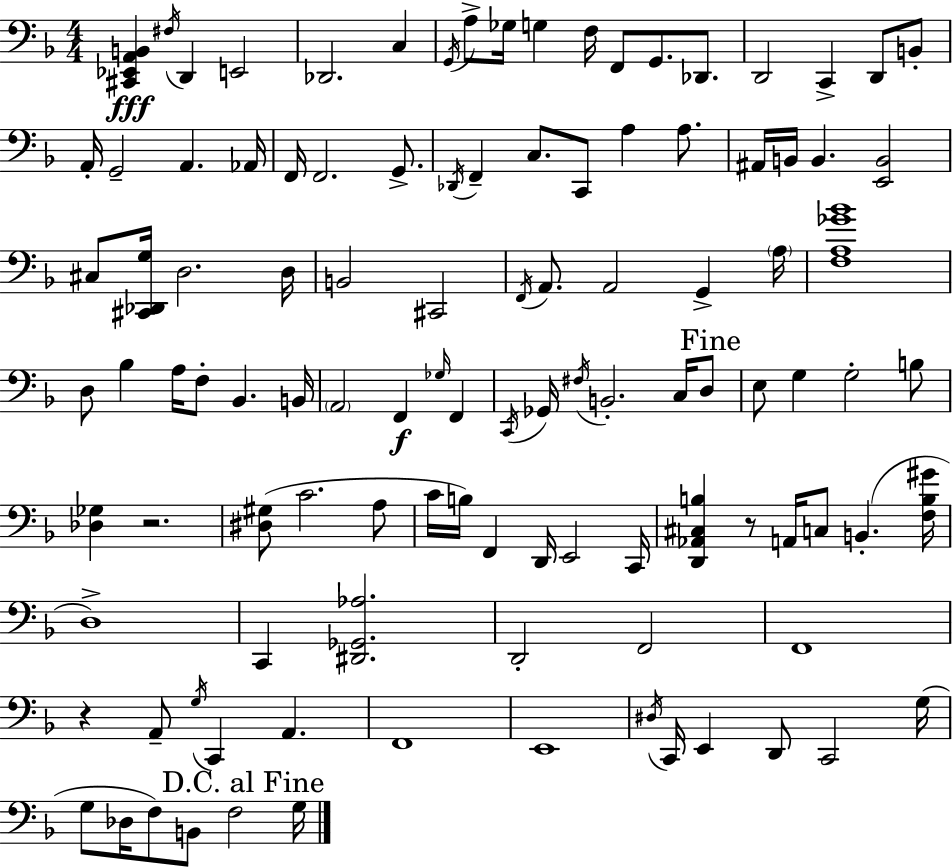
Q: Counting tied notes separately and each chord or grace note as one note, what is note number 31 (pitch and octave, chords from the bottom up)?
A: A3